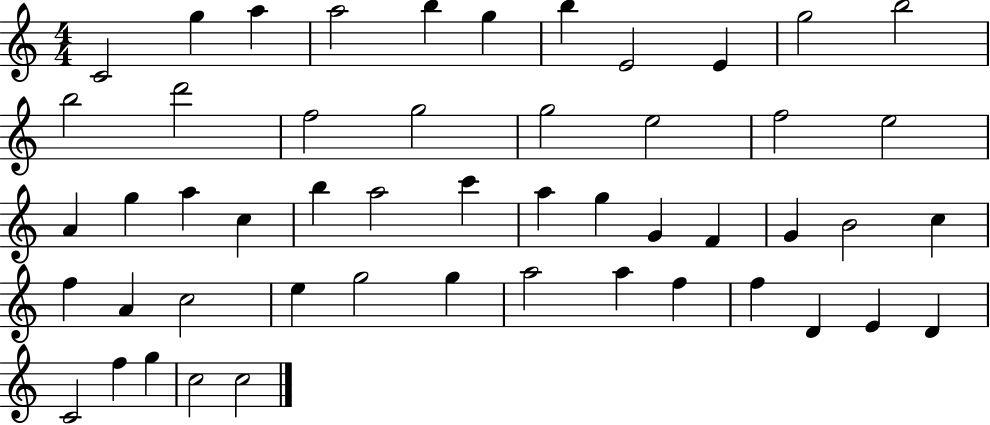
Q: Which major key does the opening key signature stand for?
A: C major